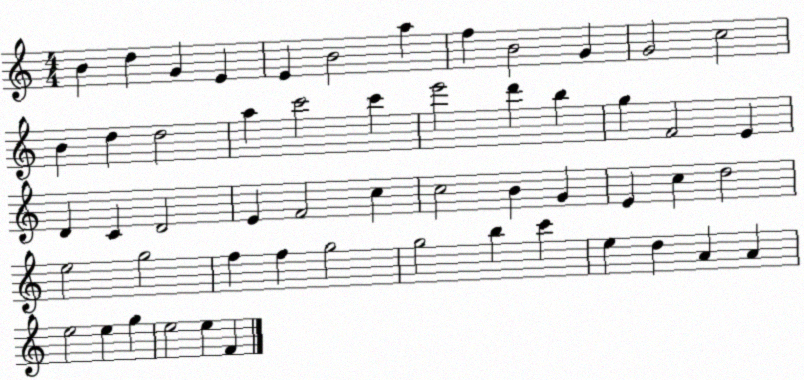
X:1
T:
M:4/4
L:1/8
K:C
B2 d2 G2 E2 | E2 B4 a2 | f2 B4 G2 | G4 c4 |
B2 d2 d4 | a2 c'4 c'2 | e'4 d'2 b2 | g2 F4 E2 |
D2 C2 D4 | E2 F4 c2 | c4 B2 G2 | E2 c2 d4 |
e4 g4 | f2 f2 g4 | g4 b2 c'2 | e2 d2 A2 A2 |
e4 e2 g2 | e4 e2 F2 |]